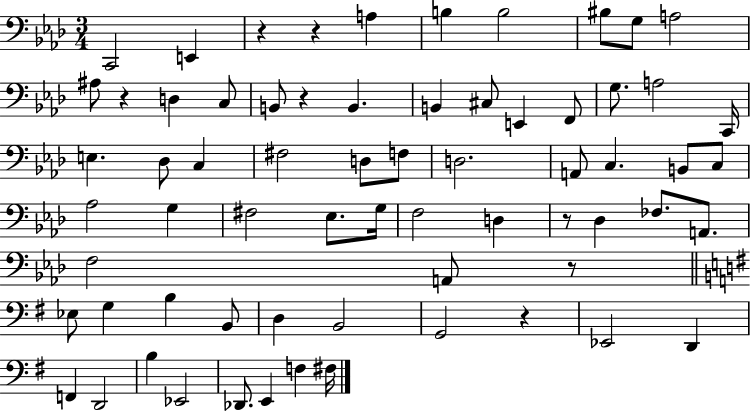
{
  \clef bass
  \numericTimeSignature
  \time 3/4
  \key aes \major
  c,2 e,4 | r4 r4 a4 | b4 b2 | bis8 g8 a2 | \break ais8 r4 d4 c8 | b,8 r4 b,4. | b,4 cis8 e,4 f,8 | g8. a2 c,16 | \break e4. des8 c4 | fis2 d8 f8 | d2. | a,8 c4. b,8 c8 | \break aes2 g4 | fis2 ees8. g16 | f2 d4 | r8 des4 fes8. a,8. | \break f2 a,8 r8 | \bar "||" \break \key g \major ees8 g4 b4 b,8 | d4 b,2 | g,2 r4 | ees,2 d,4 | \break f,4 d,2 | b4 ees,2 | des,8. e,4 f4 fis16 | \bar "|."
}